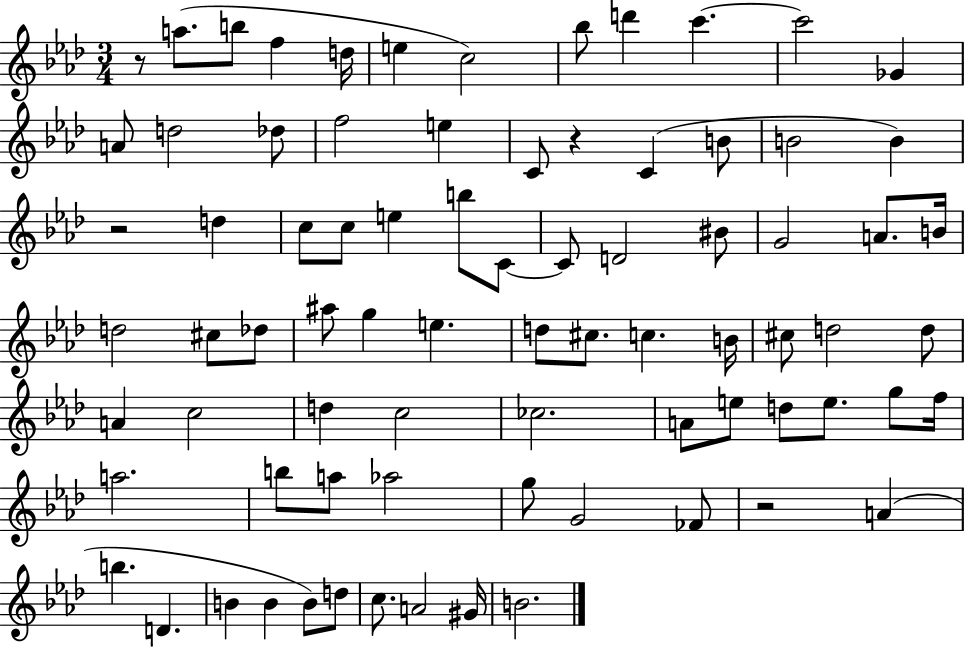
X:1
T:
M:3/4
L:1/8
K:Ab
z (=a3/2 =b f2 =d/2 | =e2 c4) | b =d'2 c'3- | c'4 _G2 |
=A =d4 _d | f4 =e2 | C z2 (C2 =B | =B4 =B2) |
z4 =d2 | c c =e2 =b C- | C =D4 ^B | G4 =A3/2 =B/2 |
=d4 ^c _d | ^a g2 =e3 | =d ^c3/2 =c3 =B/2 | ^c =d4 =d |
=A2 c4 | =d2 c4 | _c6 | =A =e =d =e3/2 g f/2 |
=a6 | =b =a _a4 | g G4 _F | z4 (=A2 |
=b3 =D3 | =B2 =B2 =B) =d | c3/2 =A4 ^G/2 | =B6 |]